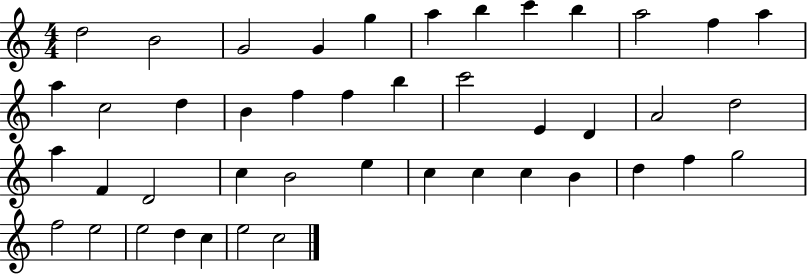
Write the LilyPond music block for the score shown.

{
  \clef treble
  \numericTimeSignature
  \time 4/4
  \key c \major
  d''2 b'2 | g'2 g'4 g''4 | a''4 b''4 c'''4 b''4 | a''2 f''4 a''4 | \break a''4 c''2 d''4 | b'4 f''4 f''4 b''4 | c'''2 e'4 d'4 | a'2 d''2 | \break a''4 f'4 d'2 | c''4 b'2 e''4 | c''4 c''4 c''4 b'4 | d''4 f''4 g''2 | \break f''2 e''2 | e''2 d''4 c''4 | e''2 c''2 | \bar "|."
}